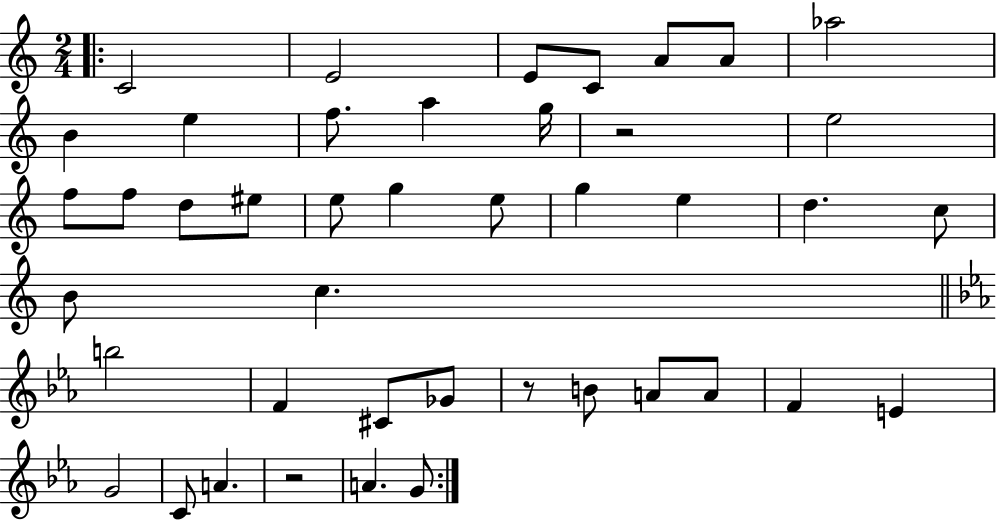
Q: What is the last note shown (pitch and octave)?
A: G4